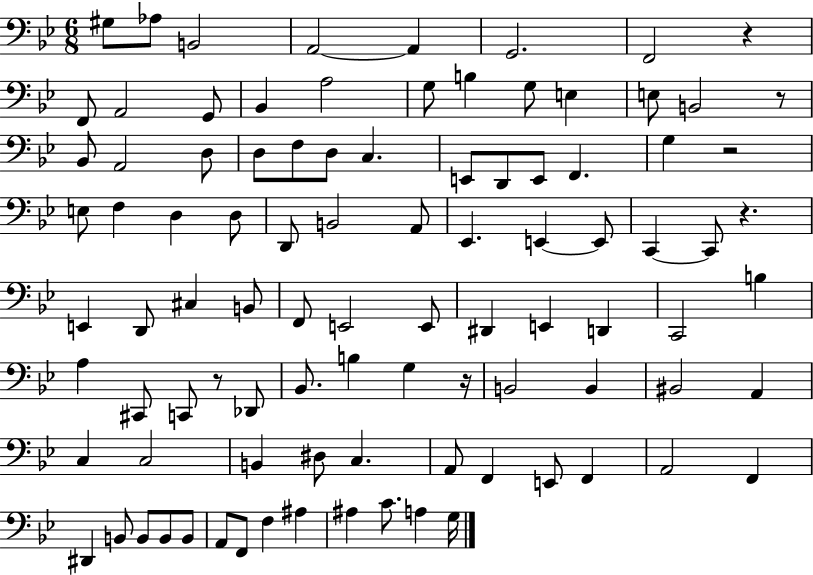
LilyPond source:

{
  \clef bass
  \numericTimeSignature
  \time 6/8
  \key bes \major
  gis8 aes8 b,2 | a,2~ a,4 | g,2. | f,2 r4 | \break f,8 a,2 g,8 | bes,4 a2 | g8 b4 g8 e4 | e8 b,2 r8 | \break bes,8 a,2 d8 | d8 f8 d8 c4. | e,8 d,8 e,8 f,4. | g4 r2 | \break e8 f4 d4 d8 | d,8 b,2 a,8 | ees,4. e,4~ e,8 | c,4~ c,8 r4. | \break e,4 d,8 cis4 b,8 | f,8 e,2 e,8 | dis,4 e,4 d,4 | c,2 b4 | \break a4 cis,8 c,8 r8 des,8 | bes,8. b4 g4 r16 | b,2 b,4 | bis,2 a,4 | \break c4 c2 | b,4 dis8 c4. | a,8 f,4 e,8 f,4 | a,2 f,4 | \break dis,4 b,8 b,8 b,8 b,8 | a,8 f,8 f4 ais4 | ais4 c'8. a4 g16 | \bar "|."
}